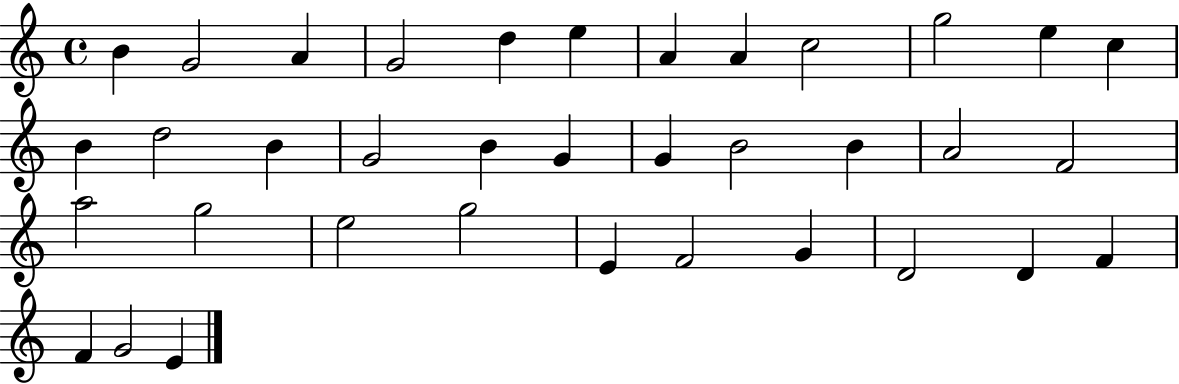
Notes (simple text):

B4/q G4/h A4/q G4/h D5/q E5/q A4/q A4/q C5/h G5/h E5/q C5/q B4/q D5/h B4/q G4/h B4/q G4/q G4/q B4/h B4/q A4/h F4/h A5/h G5/h E5/h G5/h E4/q F4/h G4/q D4/h D4/q F4/q F4/q G4/h E4/q